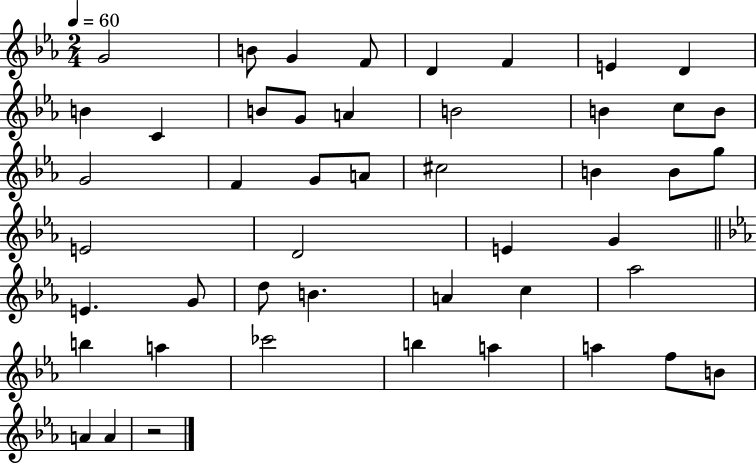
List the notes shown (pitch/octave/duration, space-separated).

G4/h B4/e G4/q F4/e D4/q F4/q E4/q D4/q B4/q C4/q B4/e G4/e A4/q B4/h B4/q C5/e B4/e G4/h F4/q G4/e A4/e C#5/h B4/q B4/e G5/e E4/h D4/h E4/q G4/q E4/q. G4/e D5/e B4/q. A4/q C5/q Ab5/h B5/q A5/q Cb6/h B5/q A5/q A5/q F5/e B4/e A4/q A4/q R/h